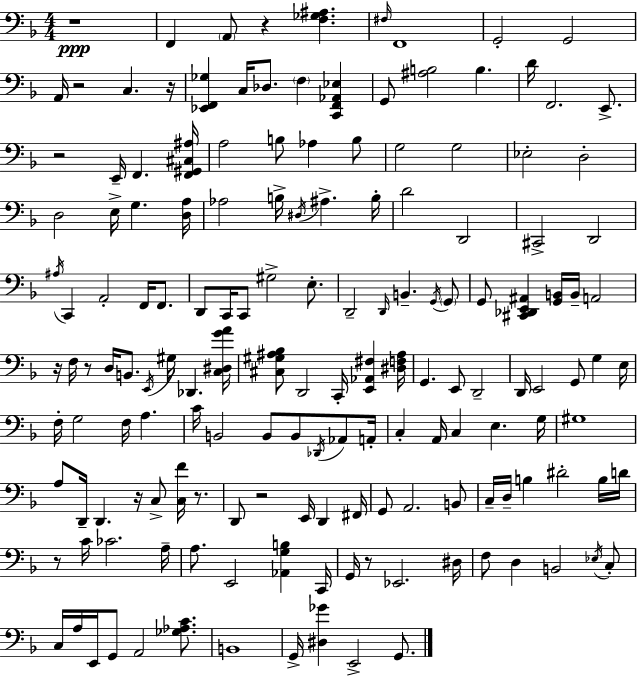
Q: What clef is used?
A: bass